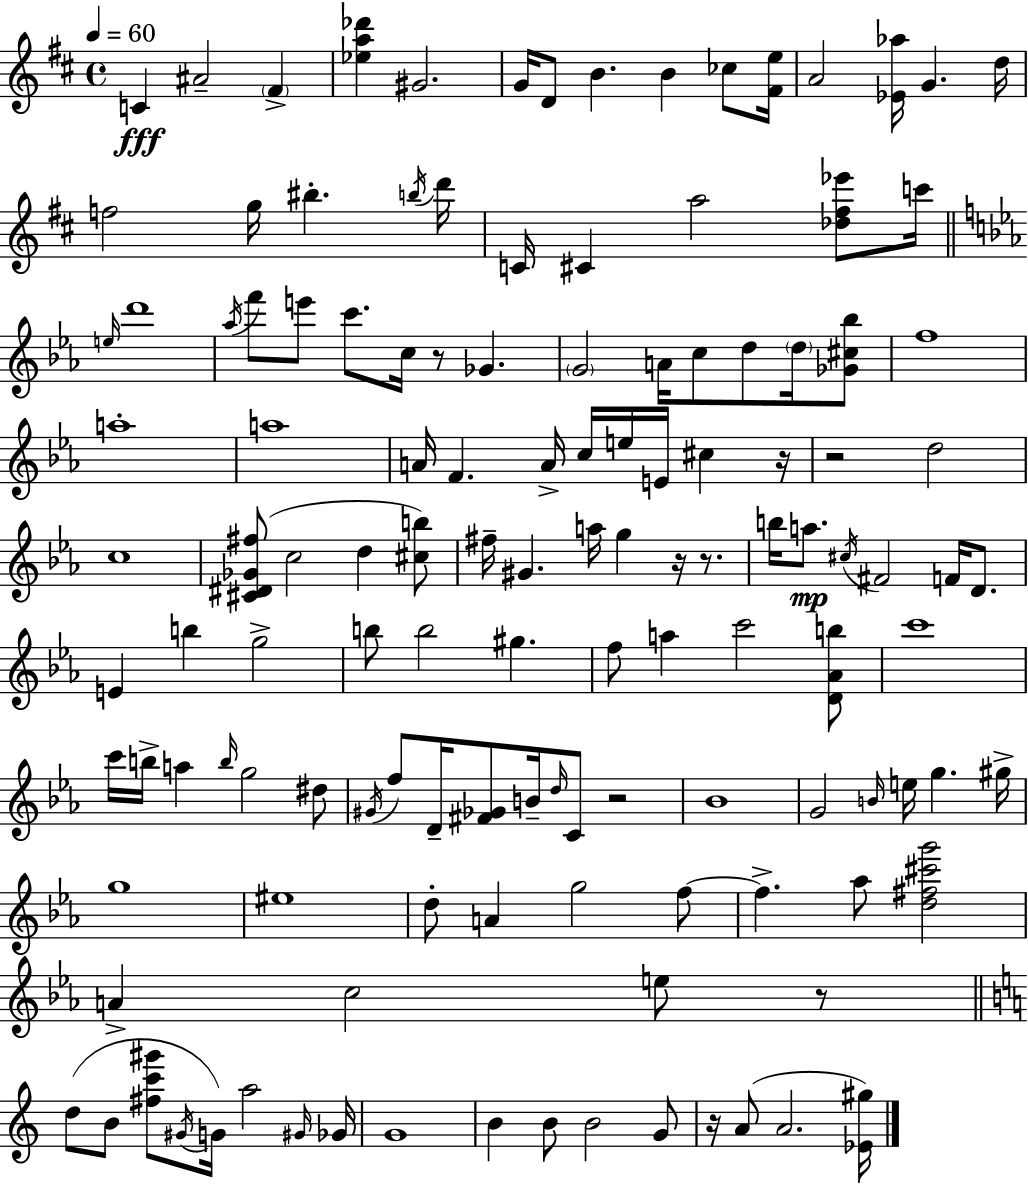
C4/q A#4/h F#4/q [Eb5,A5,Db6]/q G#4/h. G4/s D4/e B4/q. B4/q Cb5/e [F#4,E5]/s A4/h [Eb4,Ab5]/s G4/q. D5/s F5/h G5/s B#5/q. {B5/s} D6/s C4/s C#4/q A5/h [Db5,F#5,Eb6]/e C6/s {E5/s} D6/w {Ab5/s} F6/e E6/e C6/e. C5/s R/e Gb4/q. G4/h A4/s C5/e D5/e D5/s [Gb4,C#5,Bb5]/e F5/w A5/w A5/w A4/s F4/q. A4/s C5/s E5/s E4/s C#5/q R/s R/h D5/h C5/w [C#4,D#4,Gb4,F#5]/e C5/h D5/q [C#5,B5]/e F#5/s G#4/q. A5/s G5/q R/s R/e. B5/s A5/e. {C#5/s} F#4/h F4/s D4/e. E4/q B5/q G5/h B5/e B5/h G#5/q. F5/e A5/q C6/h [D4,Ab4,B5]/e C6/w C6/s B5/s A5/q {B5/s} G5/h D#5/e {G#4/s} F5/e D4/s [F#4,Gb4]/e B4/s {D5/s} C4/e R/h Bb4/w G4/h {B4/s} E5/s G5/q. G#5/s G5/w E#5/w D5/e A4/q G5/h F5/e F5/q. Ab5/e [D5,F#5,C#6,G6]/h A4/q C5/h E5/e R/e D5/e B4/e [F#5,C6,G#6]/e {G#4/s} G4/s A5/h {G#4/s} Gb4/s G4/w B4/q B4/e B4/h G4/e R/s A4/e A4/h. [Eb4,G#5]/s